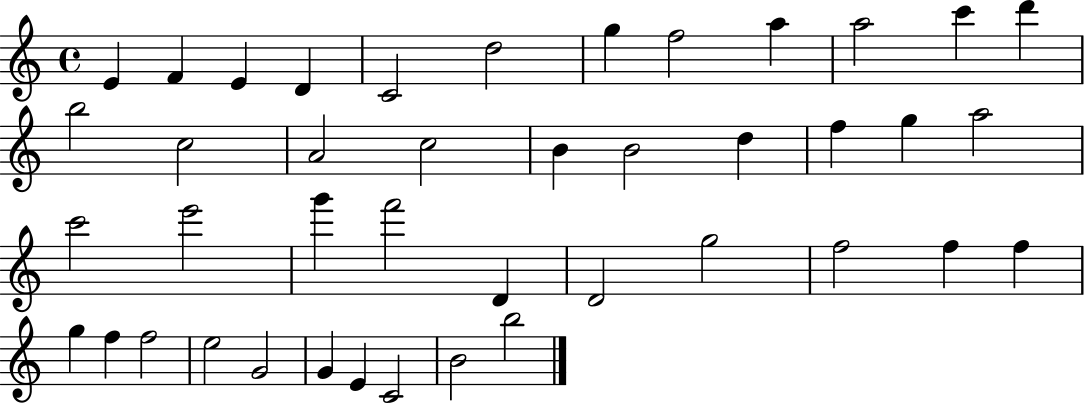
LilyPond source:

{
  \clef treble
  \time 4/4
  \defaultTimeSignature
  \key c \major
  e'4 f'4 e'4 d'4 | c'2 d''2 | g''4 f''2 a''4 | a''2 c'''4 d'''4 | \break b''2 c''2 | a'2 c''2 | b'4 b'2 d''4 | f''4 g''4 a''2 | \break c'''2 e'''2 | g'''4 f'''2 d'4 | d'2 g''2 | f''2 f''4 f''4 | \break g''4 f''4 f''2 | e''2 g'2 | g'4 e'4 c'2 | b'2 b''2 | \break \bar "|."
}